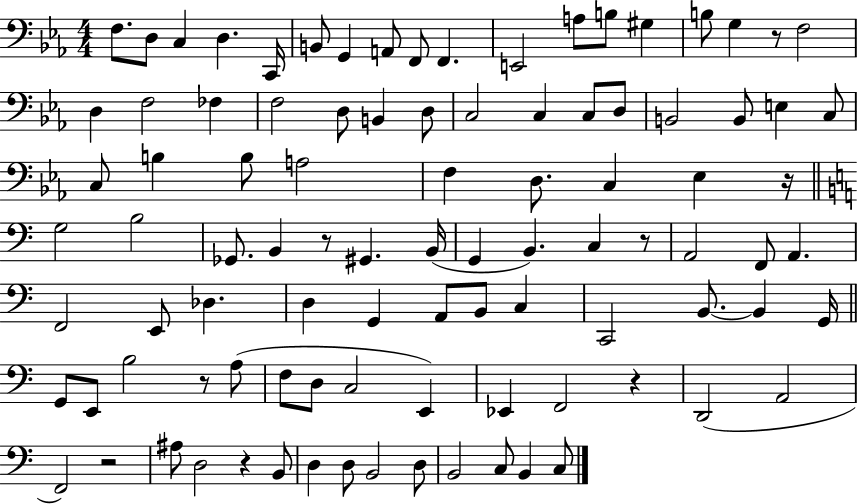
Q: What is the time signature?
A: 4/4